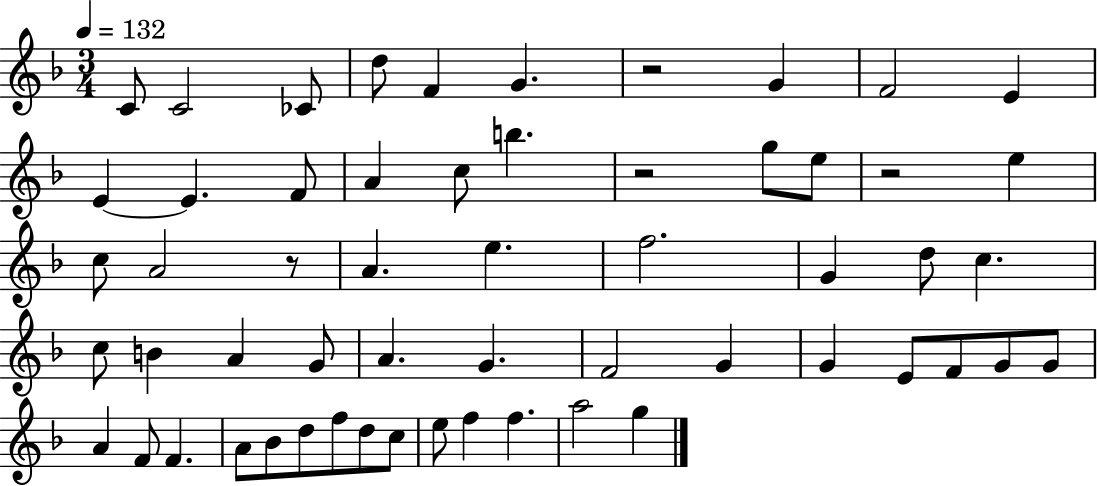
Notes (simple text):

C4/e C4/h Cb4/e D5/e F4/q G4/q. R/h G4/q F4/h E4/q E4/q E4/q. F4/e A4/q C5/e B5/q. R/h G5/e E5/e R/h E5/q C5/e A4/h R/e A4/q. E5/q. F5/h. G4/q D5/e C5/q. C5/e B4/q A4/q G4/e A4/q. G4/q. F4/h G4/q G4/q E4/e F4/e G4/e G4/e A4/q F4/e F4/q. A4/e Bb4/e D5/e F5/e D5/e C5/e E5/e F5/q F5/q. A5/h G5/q